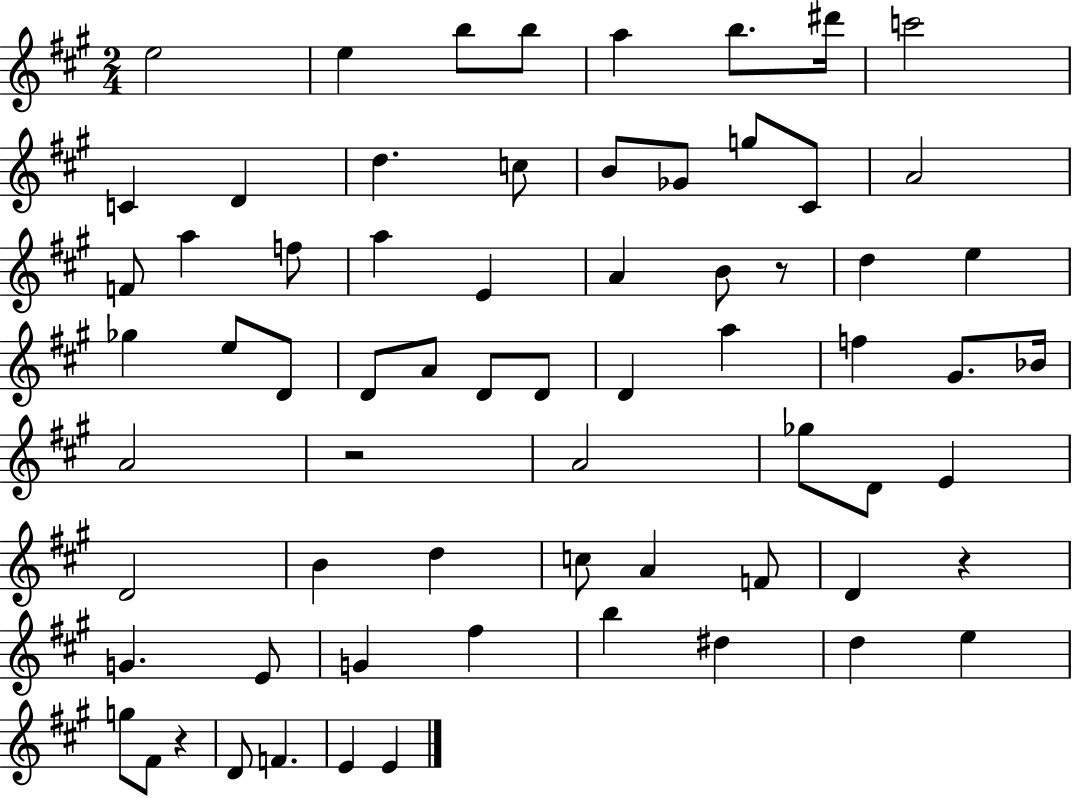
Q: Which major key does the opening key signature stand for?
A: A major